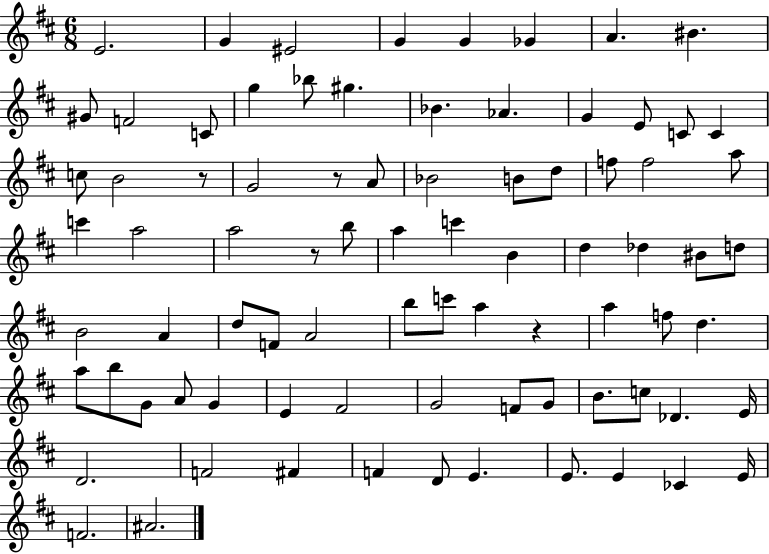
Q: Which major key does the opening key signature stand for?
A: D major